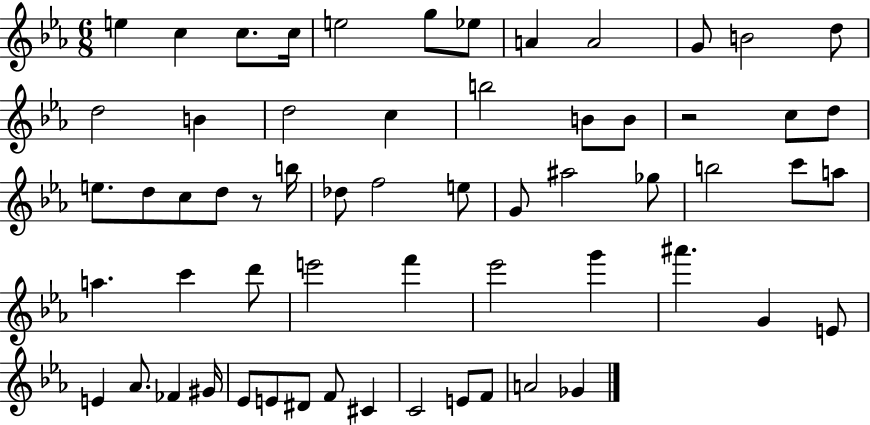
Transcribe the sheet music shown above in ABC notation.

X:1
T:
M:6/8
L:1/8
K:Eb
=e2 c2 c3/2 c/2 | =e4 g _e | =A2 =A4 | G =B4 d |
d4 =B2 | d4 c2 | =b4 =B =B | z4 c d |
=e3/2 d c d z =b/2 | _d f4 =e | G ^a4 _g | =b4 c' =a |
=a3 c'2 d' | =e'4 f'2 | e'4 g'2 | ^a'3 G2 =E |
=E2 A3/2 _F2 ^G/2 | E =E ^D F ^C2 | C4 =E F | =A4 _G2 |]